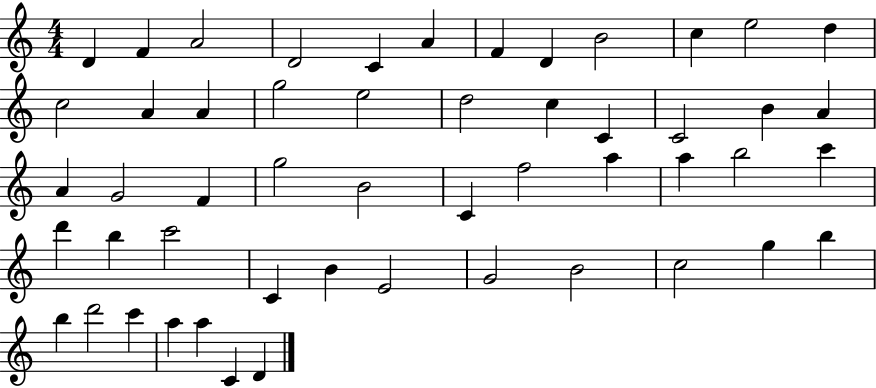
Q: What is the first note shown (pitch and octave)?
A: D4